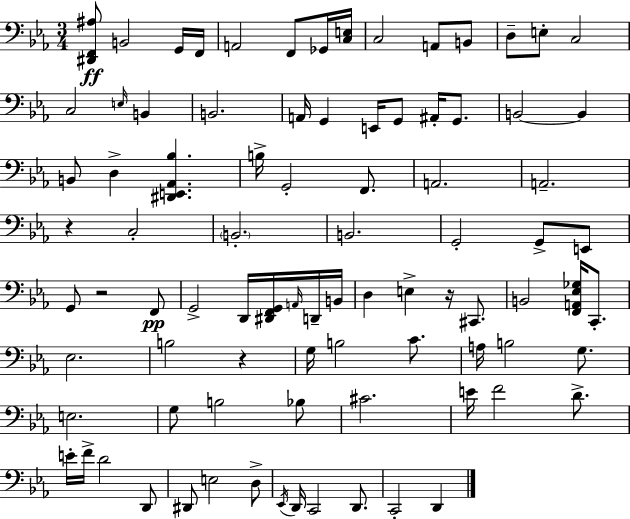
{
  \clef bass
  \numericTimeSignature
  \time 3/4
  \key c \minor
  <dis, f, ais>8\ff b,2 g,16 f,16 | a,2 f,8 ges,16 <c e>16 | c2 a,8 b,8 | d8-- e8-. c2 | \break c2 \grace { e16 } b,4 | b,2. | a,16 g,4 e,16 g,8 ais,16-. g,8. | b,2~ b,4 | \break b,8 d4-> <dis, e, aes, bes>4. | b16-> g,2-. f,8. | a,2. | a,2.-- | \break r4 c2-. | \parenthesize b,2.-. | b,2. | g,2-. g,8-> e,8 | \break g,8 r2 f,8\pp | g,2-> d,16 <dis, f, g,>16 \grace { a,16 } d,16-- b,16 | d4 e4-> r16 cis,8. | b,2 <f, a, ees ges>16 c,8.-. | \break ees2. | b2 r4 | g16 b2 c'8. | a16 b2 g8. | \break e2. | g8 b2 bes8 | cis'2. | e'16 f'2 d'8.-> | \break e'16-. f'16-> d'2 d,8 | dis,8 e2 d8-> | \acciaccatura { ees,16 } d,16 c,2 d,8. | c,2-. d,4 | \break \bar "|."
}